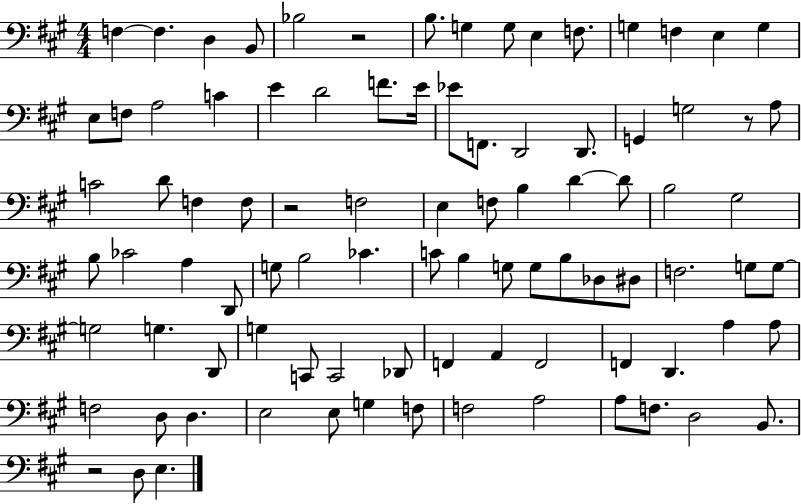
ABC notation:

X:1
T:
M:4/4
L:1/8
K:A clef=bass
=F,2- =F,3 D,2 B,, | _B,4 z4 | B,3/2 =G,2 =G, E,2 =F,3/2 | =G,2 =F,2 E,2 =G,2 |
E, =F, A,4 =C2 | E2 D4 =F3/2 E/2 | _E =F,,3/2 D,,4 D,,3/2 | =G,,2 =G,4 z A, |
=C4 D =F,2 =F, | z4 =F,4 | E,2 =F, B,2 D2- D | B,4 G,4 |
B, _C4 A,2 D,, | =G, B,4 _C3 | =C B,2 =G, =G, B, _D, ^D, | =F,6 =G, =G,- |
=G,4 =G,3 D,, | =G,2 =C,, =C,,4 _D,, | =F,,2 A,,2 =F,,4 | =F,,2 D,,3 A,2 A, |
=F,4 D, D,3 | E,4 E, =G,2 =F, | =F,4 A,4 | A, =F,3/2 D,4 B,,3/2 |
z4 D, E,3 |]